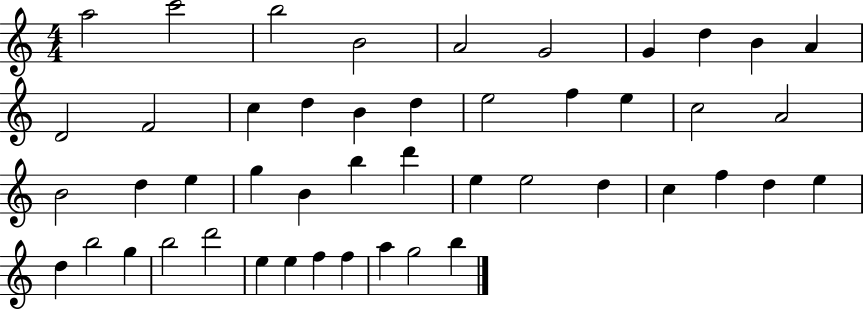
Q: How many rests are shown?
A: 0